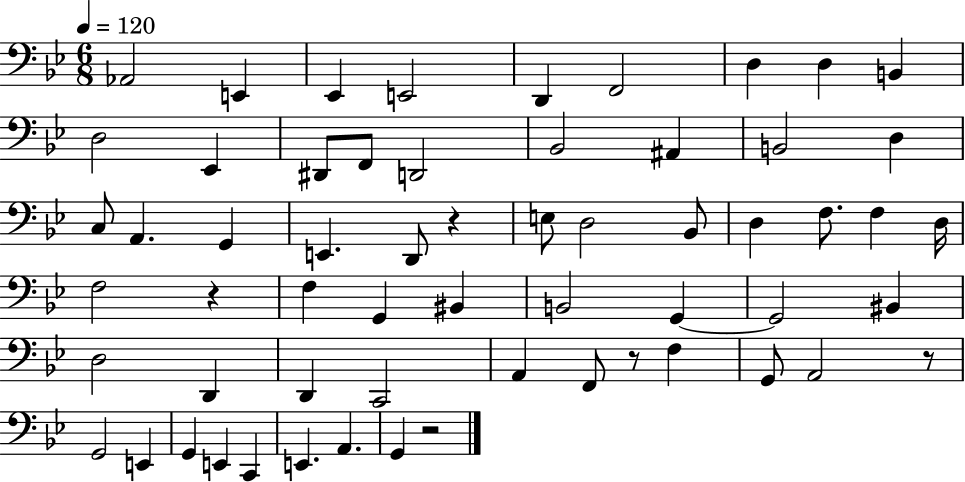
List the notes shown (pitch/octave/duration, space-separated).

Ab2/h E2/q Eb2/q E2/h D2/q F2/h D3/q D3/q B2/q D3/h Eb2/q D#2/e F2/e D2/h Bb2/h A#2/q B2/h D3/q C3/e A2/q. G2/q E2/q. D2/e R/q E3/e D3/h Bb2/e D3/q F3/e. F3/q D3/s F3/h R/q F3/q G2/q B#2/q B2/h G2/q G2/h B#2/q D3/h D2/q D2/q C2/h A2/q F2/e R/e F3/q G2/e A2/h R/e G2/h E2/q G2/q E2/q C2/q E2/q. A2/q. G2/q R/h